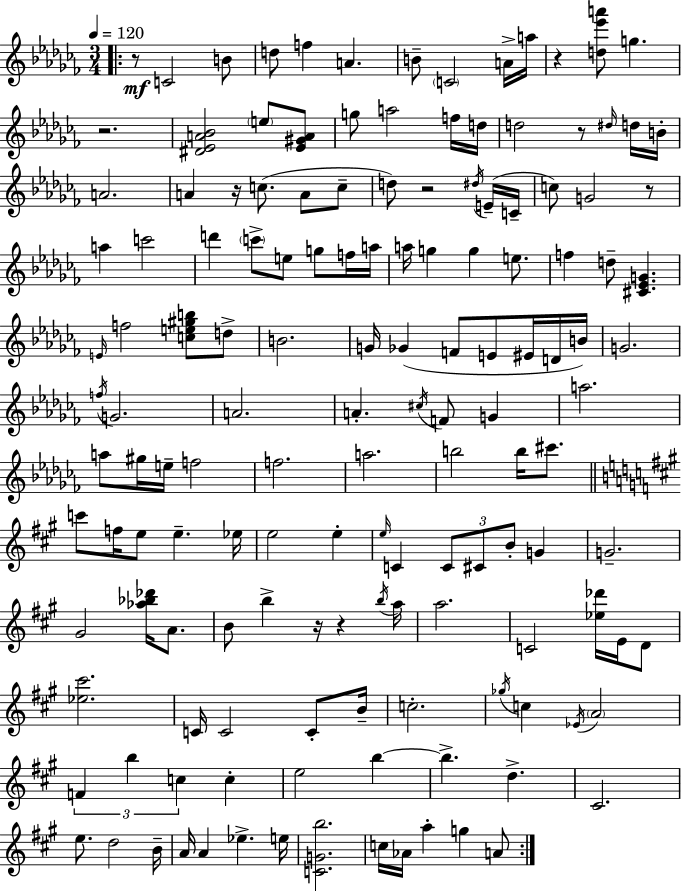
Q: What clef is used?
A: treble